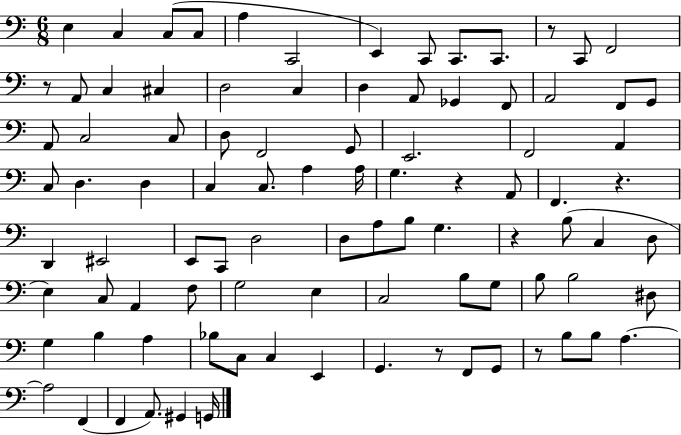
{
  \clef bass
  \numericTimeSignature
  \time 6/8
  \key c \major
  e4 c4 c8( c8 | a4 c,2 | e,4) c,8 c,8. c,8. | r8 c,8 f,2 | \break r8 a,8 c4 cis4 | d2 c4 | d4 a,8 ges,4 f,8 | a,2 f,8 g,8 | \break a,8 c2 c8 | d8 f,2 g,8 | e,2. | f,2 a,4 | \break c8 d4. d4 | c4 c8. a4 a16 | g4. r4 a,8 | f,4. r4. | \break d,4 eis,2 | e,8 c,8 d2 | d8 a8 b8 g4. | r4 b8( c4 d8 | \break e4) c8 a,4 f8 | g2 e4 | c2 b8 g8 | b8 b2 dis8 | \break g4 b4 a4 | bes8 c8 c4 e,4 | g,4. r8 f,8 g,8 | r8 b8 b8 a4.~ | \break a2 f,4( | f,4 a,8.) gis,4 g,16 | \bar "|."
}